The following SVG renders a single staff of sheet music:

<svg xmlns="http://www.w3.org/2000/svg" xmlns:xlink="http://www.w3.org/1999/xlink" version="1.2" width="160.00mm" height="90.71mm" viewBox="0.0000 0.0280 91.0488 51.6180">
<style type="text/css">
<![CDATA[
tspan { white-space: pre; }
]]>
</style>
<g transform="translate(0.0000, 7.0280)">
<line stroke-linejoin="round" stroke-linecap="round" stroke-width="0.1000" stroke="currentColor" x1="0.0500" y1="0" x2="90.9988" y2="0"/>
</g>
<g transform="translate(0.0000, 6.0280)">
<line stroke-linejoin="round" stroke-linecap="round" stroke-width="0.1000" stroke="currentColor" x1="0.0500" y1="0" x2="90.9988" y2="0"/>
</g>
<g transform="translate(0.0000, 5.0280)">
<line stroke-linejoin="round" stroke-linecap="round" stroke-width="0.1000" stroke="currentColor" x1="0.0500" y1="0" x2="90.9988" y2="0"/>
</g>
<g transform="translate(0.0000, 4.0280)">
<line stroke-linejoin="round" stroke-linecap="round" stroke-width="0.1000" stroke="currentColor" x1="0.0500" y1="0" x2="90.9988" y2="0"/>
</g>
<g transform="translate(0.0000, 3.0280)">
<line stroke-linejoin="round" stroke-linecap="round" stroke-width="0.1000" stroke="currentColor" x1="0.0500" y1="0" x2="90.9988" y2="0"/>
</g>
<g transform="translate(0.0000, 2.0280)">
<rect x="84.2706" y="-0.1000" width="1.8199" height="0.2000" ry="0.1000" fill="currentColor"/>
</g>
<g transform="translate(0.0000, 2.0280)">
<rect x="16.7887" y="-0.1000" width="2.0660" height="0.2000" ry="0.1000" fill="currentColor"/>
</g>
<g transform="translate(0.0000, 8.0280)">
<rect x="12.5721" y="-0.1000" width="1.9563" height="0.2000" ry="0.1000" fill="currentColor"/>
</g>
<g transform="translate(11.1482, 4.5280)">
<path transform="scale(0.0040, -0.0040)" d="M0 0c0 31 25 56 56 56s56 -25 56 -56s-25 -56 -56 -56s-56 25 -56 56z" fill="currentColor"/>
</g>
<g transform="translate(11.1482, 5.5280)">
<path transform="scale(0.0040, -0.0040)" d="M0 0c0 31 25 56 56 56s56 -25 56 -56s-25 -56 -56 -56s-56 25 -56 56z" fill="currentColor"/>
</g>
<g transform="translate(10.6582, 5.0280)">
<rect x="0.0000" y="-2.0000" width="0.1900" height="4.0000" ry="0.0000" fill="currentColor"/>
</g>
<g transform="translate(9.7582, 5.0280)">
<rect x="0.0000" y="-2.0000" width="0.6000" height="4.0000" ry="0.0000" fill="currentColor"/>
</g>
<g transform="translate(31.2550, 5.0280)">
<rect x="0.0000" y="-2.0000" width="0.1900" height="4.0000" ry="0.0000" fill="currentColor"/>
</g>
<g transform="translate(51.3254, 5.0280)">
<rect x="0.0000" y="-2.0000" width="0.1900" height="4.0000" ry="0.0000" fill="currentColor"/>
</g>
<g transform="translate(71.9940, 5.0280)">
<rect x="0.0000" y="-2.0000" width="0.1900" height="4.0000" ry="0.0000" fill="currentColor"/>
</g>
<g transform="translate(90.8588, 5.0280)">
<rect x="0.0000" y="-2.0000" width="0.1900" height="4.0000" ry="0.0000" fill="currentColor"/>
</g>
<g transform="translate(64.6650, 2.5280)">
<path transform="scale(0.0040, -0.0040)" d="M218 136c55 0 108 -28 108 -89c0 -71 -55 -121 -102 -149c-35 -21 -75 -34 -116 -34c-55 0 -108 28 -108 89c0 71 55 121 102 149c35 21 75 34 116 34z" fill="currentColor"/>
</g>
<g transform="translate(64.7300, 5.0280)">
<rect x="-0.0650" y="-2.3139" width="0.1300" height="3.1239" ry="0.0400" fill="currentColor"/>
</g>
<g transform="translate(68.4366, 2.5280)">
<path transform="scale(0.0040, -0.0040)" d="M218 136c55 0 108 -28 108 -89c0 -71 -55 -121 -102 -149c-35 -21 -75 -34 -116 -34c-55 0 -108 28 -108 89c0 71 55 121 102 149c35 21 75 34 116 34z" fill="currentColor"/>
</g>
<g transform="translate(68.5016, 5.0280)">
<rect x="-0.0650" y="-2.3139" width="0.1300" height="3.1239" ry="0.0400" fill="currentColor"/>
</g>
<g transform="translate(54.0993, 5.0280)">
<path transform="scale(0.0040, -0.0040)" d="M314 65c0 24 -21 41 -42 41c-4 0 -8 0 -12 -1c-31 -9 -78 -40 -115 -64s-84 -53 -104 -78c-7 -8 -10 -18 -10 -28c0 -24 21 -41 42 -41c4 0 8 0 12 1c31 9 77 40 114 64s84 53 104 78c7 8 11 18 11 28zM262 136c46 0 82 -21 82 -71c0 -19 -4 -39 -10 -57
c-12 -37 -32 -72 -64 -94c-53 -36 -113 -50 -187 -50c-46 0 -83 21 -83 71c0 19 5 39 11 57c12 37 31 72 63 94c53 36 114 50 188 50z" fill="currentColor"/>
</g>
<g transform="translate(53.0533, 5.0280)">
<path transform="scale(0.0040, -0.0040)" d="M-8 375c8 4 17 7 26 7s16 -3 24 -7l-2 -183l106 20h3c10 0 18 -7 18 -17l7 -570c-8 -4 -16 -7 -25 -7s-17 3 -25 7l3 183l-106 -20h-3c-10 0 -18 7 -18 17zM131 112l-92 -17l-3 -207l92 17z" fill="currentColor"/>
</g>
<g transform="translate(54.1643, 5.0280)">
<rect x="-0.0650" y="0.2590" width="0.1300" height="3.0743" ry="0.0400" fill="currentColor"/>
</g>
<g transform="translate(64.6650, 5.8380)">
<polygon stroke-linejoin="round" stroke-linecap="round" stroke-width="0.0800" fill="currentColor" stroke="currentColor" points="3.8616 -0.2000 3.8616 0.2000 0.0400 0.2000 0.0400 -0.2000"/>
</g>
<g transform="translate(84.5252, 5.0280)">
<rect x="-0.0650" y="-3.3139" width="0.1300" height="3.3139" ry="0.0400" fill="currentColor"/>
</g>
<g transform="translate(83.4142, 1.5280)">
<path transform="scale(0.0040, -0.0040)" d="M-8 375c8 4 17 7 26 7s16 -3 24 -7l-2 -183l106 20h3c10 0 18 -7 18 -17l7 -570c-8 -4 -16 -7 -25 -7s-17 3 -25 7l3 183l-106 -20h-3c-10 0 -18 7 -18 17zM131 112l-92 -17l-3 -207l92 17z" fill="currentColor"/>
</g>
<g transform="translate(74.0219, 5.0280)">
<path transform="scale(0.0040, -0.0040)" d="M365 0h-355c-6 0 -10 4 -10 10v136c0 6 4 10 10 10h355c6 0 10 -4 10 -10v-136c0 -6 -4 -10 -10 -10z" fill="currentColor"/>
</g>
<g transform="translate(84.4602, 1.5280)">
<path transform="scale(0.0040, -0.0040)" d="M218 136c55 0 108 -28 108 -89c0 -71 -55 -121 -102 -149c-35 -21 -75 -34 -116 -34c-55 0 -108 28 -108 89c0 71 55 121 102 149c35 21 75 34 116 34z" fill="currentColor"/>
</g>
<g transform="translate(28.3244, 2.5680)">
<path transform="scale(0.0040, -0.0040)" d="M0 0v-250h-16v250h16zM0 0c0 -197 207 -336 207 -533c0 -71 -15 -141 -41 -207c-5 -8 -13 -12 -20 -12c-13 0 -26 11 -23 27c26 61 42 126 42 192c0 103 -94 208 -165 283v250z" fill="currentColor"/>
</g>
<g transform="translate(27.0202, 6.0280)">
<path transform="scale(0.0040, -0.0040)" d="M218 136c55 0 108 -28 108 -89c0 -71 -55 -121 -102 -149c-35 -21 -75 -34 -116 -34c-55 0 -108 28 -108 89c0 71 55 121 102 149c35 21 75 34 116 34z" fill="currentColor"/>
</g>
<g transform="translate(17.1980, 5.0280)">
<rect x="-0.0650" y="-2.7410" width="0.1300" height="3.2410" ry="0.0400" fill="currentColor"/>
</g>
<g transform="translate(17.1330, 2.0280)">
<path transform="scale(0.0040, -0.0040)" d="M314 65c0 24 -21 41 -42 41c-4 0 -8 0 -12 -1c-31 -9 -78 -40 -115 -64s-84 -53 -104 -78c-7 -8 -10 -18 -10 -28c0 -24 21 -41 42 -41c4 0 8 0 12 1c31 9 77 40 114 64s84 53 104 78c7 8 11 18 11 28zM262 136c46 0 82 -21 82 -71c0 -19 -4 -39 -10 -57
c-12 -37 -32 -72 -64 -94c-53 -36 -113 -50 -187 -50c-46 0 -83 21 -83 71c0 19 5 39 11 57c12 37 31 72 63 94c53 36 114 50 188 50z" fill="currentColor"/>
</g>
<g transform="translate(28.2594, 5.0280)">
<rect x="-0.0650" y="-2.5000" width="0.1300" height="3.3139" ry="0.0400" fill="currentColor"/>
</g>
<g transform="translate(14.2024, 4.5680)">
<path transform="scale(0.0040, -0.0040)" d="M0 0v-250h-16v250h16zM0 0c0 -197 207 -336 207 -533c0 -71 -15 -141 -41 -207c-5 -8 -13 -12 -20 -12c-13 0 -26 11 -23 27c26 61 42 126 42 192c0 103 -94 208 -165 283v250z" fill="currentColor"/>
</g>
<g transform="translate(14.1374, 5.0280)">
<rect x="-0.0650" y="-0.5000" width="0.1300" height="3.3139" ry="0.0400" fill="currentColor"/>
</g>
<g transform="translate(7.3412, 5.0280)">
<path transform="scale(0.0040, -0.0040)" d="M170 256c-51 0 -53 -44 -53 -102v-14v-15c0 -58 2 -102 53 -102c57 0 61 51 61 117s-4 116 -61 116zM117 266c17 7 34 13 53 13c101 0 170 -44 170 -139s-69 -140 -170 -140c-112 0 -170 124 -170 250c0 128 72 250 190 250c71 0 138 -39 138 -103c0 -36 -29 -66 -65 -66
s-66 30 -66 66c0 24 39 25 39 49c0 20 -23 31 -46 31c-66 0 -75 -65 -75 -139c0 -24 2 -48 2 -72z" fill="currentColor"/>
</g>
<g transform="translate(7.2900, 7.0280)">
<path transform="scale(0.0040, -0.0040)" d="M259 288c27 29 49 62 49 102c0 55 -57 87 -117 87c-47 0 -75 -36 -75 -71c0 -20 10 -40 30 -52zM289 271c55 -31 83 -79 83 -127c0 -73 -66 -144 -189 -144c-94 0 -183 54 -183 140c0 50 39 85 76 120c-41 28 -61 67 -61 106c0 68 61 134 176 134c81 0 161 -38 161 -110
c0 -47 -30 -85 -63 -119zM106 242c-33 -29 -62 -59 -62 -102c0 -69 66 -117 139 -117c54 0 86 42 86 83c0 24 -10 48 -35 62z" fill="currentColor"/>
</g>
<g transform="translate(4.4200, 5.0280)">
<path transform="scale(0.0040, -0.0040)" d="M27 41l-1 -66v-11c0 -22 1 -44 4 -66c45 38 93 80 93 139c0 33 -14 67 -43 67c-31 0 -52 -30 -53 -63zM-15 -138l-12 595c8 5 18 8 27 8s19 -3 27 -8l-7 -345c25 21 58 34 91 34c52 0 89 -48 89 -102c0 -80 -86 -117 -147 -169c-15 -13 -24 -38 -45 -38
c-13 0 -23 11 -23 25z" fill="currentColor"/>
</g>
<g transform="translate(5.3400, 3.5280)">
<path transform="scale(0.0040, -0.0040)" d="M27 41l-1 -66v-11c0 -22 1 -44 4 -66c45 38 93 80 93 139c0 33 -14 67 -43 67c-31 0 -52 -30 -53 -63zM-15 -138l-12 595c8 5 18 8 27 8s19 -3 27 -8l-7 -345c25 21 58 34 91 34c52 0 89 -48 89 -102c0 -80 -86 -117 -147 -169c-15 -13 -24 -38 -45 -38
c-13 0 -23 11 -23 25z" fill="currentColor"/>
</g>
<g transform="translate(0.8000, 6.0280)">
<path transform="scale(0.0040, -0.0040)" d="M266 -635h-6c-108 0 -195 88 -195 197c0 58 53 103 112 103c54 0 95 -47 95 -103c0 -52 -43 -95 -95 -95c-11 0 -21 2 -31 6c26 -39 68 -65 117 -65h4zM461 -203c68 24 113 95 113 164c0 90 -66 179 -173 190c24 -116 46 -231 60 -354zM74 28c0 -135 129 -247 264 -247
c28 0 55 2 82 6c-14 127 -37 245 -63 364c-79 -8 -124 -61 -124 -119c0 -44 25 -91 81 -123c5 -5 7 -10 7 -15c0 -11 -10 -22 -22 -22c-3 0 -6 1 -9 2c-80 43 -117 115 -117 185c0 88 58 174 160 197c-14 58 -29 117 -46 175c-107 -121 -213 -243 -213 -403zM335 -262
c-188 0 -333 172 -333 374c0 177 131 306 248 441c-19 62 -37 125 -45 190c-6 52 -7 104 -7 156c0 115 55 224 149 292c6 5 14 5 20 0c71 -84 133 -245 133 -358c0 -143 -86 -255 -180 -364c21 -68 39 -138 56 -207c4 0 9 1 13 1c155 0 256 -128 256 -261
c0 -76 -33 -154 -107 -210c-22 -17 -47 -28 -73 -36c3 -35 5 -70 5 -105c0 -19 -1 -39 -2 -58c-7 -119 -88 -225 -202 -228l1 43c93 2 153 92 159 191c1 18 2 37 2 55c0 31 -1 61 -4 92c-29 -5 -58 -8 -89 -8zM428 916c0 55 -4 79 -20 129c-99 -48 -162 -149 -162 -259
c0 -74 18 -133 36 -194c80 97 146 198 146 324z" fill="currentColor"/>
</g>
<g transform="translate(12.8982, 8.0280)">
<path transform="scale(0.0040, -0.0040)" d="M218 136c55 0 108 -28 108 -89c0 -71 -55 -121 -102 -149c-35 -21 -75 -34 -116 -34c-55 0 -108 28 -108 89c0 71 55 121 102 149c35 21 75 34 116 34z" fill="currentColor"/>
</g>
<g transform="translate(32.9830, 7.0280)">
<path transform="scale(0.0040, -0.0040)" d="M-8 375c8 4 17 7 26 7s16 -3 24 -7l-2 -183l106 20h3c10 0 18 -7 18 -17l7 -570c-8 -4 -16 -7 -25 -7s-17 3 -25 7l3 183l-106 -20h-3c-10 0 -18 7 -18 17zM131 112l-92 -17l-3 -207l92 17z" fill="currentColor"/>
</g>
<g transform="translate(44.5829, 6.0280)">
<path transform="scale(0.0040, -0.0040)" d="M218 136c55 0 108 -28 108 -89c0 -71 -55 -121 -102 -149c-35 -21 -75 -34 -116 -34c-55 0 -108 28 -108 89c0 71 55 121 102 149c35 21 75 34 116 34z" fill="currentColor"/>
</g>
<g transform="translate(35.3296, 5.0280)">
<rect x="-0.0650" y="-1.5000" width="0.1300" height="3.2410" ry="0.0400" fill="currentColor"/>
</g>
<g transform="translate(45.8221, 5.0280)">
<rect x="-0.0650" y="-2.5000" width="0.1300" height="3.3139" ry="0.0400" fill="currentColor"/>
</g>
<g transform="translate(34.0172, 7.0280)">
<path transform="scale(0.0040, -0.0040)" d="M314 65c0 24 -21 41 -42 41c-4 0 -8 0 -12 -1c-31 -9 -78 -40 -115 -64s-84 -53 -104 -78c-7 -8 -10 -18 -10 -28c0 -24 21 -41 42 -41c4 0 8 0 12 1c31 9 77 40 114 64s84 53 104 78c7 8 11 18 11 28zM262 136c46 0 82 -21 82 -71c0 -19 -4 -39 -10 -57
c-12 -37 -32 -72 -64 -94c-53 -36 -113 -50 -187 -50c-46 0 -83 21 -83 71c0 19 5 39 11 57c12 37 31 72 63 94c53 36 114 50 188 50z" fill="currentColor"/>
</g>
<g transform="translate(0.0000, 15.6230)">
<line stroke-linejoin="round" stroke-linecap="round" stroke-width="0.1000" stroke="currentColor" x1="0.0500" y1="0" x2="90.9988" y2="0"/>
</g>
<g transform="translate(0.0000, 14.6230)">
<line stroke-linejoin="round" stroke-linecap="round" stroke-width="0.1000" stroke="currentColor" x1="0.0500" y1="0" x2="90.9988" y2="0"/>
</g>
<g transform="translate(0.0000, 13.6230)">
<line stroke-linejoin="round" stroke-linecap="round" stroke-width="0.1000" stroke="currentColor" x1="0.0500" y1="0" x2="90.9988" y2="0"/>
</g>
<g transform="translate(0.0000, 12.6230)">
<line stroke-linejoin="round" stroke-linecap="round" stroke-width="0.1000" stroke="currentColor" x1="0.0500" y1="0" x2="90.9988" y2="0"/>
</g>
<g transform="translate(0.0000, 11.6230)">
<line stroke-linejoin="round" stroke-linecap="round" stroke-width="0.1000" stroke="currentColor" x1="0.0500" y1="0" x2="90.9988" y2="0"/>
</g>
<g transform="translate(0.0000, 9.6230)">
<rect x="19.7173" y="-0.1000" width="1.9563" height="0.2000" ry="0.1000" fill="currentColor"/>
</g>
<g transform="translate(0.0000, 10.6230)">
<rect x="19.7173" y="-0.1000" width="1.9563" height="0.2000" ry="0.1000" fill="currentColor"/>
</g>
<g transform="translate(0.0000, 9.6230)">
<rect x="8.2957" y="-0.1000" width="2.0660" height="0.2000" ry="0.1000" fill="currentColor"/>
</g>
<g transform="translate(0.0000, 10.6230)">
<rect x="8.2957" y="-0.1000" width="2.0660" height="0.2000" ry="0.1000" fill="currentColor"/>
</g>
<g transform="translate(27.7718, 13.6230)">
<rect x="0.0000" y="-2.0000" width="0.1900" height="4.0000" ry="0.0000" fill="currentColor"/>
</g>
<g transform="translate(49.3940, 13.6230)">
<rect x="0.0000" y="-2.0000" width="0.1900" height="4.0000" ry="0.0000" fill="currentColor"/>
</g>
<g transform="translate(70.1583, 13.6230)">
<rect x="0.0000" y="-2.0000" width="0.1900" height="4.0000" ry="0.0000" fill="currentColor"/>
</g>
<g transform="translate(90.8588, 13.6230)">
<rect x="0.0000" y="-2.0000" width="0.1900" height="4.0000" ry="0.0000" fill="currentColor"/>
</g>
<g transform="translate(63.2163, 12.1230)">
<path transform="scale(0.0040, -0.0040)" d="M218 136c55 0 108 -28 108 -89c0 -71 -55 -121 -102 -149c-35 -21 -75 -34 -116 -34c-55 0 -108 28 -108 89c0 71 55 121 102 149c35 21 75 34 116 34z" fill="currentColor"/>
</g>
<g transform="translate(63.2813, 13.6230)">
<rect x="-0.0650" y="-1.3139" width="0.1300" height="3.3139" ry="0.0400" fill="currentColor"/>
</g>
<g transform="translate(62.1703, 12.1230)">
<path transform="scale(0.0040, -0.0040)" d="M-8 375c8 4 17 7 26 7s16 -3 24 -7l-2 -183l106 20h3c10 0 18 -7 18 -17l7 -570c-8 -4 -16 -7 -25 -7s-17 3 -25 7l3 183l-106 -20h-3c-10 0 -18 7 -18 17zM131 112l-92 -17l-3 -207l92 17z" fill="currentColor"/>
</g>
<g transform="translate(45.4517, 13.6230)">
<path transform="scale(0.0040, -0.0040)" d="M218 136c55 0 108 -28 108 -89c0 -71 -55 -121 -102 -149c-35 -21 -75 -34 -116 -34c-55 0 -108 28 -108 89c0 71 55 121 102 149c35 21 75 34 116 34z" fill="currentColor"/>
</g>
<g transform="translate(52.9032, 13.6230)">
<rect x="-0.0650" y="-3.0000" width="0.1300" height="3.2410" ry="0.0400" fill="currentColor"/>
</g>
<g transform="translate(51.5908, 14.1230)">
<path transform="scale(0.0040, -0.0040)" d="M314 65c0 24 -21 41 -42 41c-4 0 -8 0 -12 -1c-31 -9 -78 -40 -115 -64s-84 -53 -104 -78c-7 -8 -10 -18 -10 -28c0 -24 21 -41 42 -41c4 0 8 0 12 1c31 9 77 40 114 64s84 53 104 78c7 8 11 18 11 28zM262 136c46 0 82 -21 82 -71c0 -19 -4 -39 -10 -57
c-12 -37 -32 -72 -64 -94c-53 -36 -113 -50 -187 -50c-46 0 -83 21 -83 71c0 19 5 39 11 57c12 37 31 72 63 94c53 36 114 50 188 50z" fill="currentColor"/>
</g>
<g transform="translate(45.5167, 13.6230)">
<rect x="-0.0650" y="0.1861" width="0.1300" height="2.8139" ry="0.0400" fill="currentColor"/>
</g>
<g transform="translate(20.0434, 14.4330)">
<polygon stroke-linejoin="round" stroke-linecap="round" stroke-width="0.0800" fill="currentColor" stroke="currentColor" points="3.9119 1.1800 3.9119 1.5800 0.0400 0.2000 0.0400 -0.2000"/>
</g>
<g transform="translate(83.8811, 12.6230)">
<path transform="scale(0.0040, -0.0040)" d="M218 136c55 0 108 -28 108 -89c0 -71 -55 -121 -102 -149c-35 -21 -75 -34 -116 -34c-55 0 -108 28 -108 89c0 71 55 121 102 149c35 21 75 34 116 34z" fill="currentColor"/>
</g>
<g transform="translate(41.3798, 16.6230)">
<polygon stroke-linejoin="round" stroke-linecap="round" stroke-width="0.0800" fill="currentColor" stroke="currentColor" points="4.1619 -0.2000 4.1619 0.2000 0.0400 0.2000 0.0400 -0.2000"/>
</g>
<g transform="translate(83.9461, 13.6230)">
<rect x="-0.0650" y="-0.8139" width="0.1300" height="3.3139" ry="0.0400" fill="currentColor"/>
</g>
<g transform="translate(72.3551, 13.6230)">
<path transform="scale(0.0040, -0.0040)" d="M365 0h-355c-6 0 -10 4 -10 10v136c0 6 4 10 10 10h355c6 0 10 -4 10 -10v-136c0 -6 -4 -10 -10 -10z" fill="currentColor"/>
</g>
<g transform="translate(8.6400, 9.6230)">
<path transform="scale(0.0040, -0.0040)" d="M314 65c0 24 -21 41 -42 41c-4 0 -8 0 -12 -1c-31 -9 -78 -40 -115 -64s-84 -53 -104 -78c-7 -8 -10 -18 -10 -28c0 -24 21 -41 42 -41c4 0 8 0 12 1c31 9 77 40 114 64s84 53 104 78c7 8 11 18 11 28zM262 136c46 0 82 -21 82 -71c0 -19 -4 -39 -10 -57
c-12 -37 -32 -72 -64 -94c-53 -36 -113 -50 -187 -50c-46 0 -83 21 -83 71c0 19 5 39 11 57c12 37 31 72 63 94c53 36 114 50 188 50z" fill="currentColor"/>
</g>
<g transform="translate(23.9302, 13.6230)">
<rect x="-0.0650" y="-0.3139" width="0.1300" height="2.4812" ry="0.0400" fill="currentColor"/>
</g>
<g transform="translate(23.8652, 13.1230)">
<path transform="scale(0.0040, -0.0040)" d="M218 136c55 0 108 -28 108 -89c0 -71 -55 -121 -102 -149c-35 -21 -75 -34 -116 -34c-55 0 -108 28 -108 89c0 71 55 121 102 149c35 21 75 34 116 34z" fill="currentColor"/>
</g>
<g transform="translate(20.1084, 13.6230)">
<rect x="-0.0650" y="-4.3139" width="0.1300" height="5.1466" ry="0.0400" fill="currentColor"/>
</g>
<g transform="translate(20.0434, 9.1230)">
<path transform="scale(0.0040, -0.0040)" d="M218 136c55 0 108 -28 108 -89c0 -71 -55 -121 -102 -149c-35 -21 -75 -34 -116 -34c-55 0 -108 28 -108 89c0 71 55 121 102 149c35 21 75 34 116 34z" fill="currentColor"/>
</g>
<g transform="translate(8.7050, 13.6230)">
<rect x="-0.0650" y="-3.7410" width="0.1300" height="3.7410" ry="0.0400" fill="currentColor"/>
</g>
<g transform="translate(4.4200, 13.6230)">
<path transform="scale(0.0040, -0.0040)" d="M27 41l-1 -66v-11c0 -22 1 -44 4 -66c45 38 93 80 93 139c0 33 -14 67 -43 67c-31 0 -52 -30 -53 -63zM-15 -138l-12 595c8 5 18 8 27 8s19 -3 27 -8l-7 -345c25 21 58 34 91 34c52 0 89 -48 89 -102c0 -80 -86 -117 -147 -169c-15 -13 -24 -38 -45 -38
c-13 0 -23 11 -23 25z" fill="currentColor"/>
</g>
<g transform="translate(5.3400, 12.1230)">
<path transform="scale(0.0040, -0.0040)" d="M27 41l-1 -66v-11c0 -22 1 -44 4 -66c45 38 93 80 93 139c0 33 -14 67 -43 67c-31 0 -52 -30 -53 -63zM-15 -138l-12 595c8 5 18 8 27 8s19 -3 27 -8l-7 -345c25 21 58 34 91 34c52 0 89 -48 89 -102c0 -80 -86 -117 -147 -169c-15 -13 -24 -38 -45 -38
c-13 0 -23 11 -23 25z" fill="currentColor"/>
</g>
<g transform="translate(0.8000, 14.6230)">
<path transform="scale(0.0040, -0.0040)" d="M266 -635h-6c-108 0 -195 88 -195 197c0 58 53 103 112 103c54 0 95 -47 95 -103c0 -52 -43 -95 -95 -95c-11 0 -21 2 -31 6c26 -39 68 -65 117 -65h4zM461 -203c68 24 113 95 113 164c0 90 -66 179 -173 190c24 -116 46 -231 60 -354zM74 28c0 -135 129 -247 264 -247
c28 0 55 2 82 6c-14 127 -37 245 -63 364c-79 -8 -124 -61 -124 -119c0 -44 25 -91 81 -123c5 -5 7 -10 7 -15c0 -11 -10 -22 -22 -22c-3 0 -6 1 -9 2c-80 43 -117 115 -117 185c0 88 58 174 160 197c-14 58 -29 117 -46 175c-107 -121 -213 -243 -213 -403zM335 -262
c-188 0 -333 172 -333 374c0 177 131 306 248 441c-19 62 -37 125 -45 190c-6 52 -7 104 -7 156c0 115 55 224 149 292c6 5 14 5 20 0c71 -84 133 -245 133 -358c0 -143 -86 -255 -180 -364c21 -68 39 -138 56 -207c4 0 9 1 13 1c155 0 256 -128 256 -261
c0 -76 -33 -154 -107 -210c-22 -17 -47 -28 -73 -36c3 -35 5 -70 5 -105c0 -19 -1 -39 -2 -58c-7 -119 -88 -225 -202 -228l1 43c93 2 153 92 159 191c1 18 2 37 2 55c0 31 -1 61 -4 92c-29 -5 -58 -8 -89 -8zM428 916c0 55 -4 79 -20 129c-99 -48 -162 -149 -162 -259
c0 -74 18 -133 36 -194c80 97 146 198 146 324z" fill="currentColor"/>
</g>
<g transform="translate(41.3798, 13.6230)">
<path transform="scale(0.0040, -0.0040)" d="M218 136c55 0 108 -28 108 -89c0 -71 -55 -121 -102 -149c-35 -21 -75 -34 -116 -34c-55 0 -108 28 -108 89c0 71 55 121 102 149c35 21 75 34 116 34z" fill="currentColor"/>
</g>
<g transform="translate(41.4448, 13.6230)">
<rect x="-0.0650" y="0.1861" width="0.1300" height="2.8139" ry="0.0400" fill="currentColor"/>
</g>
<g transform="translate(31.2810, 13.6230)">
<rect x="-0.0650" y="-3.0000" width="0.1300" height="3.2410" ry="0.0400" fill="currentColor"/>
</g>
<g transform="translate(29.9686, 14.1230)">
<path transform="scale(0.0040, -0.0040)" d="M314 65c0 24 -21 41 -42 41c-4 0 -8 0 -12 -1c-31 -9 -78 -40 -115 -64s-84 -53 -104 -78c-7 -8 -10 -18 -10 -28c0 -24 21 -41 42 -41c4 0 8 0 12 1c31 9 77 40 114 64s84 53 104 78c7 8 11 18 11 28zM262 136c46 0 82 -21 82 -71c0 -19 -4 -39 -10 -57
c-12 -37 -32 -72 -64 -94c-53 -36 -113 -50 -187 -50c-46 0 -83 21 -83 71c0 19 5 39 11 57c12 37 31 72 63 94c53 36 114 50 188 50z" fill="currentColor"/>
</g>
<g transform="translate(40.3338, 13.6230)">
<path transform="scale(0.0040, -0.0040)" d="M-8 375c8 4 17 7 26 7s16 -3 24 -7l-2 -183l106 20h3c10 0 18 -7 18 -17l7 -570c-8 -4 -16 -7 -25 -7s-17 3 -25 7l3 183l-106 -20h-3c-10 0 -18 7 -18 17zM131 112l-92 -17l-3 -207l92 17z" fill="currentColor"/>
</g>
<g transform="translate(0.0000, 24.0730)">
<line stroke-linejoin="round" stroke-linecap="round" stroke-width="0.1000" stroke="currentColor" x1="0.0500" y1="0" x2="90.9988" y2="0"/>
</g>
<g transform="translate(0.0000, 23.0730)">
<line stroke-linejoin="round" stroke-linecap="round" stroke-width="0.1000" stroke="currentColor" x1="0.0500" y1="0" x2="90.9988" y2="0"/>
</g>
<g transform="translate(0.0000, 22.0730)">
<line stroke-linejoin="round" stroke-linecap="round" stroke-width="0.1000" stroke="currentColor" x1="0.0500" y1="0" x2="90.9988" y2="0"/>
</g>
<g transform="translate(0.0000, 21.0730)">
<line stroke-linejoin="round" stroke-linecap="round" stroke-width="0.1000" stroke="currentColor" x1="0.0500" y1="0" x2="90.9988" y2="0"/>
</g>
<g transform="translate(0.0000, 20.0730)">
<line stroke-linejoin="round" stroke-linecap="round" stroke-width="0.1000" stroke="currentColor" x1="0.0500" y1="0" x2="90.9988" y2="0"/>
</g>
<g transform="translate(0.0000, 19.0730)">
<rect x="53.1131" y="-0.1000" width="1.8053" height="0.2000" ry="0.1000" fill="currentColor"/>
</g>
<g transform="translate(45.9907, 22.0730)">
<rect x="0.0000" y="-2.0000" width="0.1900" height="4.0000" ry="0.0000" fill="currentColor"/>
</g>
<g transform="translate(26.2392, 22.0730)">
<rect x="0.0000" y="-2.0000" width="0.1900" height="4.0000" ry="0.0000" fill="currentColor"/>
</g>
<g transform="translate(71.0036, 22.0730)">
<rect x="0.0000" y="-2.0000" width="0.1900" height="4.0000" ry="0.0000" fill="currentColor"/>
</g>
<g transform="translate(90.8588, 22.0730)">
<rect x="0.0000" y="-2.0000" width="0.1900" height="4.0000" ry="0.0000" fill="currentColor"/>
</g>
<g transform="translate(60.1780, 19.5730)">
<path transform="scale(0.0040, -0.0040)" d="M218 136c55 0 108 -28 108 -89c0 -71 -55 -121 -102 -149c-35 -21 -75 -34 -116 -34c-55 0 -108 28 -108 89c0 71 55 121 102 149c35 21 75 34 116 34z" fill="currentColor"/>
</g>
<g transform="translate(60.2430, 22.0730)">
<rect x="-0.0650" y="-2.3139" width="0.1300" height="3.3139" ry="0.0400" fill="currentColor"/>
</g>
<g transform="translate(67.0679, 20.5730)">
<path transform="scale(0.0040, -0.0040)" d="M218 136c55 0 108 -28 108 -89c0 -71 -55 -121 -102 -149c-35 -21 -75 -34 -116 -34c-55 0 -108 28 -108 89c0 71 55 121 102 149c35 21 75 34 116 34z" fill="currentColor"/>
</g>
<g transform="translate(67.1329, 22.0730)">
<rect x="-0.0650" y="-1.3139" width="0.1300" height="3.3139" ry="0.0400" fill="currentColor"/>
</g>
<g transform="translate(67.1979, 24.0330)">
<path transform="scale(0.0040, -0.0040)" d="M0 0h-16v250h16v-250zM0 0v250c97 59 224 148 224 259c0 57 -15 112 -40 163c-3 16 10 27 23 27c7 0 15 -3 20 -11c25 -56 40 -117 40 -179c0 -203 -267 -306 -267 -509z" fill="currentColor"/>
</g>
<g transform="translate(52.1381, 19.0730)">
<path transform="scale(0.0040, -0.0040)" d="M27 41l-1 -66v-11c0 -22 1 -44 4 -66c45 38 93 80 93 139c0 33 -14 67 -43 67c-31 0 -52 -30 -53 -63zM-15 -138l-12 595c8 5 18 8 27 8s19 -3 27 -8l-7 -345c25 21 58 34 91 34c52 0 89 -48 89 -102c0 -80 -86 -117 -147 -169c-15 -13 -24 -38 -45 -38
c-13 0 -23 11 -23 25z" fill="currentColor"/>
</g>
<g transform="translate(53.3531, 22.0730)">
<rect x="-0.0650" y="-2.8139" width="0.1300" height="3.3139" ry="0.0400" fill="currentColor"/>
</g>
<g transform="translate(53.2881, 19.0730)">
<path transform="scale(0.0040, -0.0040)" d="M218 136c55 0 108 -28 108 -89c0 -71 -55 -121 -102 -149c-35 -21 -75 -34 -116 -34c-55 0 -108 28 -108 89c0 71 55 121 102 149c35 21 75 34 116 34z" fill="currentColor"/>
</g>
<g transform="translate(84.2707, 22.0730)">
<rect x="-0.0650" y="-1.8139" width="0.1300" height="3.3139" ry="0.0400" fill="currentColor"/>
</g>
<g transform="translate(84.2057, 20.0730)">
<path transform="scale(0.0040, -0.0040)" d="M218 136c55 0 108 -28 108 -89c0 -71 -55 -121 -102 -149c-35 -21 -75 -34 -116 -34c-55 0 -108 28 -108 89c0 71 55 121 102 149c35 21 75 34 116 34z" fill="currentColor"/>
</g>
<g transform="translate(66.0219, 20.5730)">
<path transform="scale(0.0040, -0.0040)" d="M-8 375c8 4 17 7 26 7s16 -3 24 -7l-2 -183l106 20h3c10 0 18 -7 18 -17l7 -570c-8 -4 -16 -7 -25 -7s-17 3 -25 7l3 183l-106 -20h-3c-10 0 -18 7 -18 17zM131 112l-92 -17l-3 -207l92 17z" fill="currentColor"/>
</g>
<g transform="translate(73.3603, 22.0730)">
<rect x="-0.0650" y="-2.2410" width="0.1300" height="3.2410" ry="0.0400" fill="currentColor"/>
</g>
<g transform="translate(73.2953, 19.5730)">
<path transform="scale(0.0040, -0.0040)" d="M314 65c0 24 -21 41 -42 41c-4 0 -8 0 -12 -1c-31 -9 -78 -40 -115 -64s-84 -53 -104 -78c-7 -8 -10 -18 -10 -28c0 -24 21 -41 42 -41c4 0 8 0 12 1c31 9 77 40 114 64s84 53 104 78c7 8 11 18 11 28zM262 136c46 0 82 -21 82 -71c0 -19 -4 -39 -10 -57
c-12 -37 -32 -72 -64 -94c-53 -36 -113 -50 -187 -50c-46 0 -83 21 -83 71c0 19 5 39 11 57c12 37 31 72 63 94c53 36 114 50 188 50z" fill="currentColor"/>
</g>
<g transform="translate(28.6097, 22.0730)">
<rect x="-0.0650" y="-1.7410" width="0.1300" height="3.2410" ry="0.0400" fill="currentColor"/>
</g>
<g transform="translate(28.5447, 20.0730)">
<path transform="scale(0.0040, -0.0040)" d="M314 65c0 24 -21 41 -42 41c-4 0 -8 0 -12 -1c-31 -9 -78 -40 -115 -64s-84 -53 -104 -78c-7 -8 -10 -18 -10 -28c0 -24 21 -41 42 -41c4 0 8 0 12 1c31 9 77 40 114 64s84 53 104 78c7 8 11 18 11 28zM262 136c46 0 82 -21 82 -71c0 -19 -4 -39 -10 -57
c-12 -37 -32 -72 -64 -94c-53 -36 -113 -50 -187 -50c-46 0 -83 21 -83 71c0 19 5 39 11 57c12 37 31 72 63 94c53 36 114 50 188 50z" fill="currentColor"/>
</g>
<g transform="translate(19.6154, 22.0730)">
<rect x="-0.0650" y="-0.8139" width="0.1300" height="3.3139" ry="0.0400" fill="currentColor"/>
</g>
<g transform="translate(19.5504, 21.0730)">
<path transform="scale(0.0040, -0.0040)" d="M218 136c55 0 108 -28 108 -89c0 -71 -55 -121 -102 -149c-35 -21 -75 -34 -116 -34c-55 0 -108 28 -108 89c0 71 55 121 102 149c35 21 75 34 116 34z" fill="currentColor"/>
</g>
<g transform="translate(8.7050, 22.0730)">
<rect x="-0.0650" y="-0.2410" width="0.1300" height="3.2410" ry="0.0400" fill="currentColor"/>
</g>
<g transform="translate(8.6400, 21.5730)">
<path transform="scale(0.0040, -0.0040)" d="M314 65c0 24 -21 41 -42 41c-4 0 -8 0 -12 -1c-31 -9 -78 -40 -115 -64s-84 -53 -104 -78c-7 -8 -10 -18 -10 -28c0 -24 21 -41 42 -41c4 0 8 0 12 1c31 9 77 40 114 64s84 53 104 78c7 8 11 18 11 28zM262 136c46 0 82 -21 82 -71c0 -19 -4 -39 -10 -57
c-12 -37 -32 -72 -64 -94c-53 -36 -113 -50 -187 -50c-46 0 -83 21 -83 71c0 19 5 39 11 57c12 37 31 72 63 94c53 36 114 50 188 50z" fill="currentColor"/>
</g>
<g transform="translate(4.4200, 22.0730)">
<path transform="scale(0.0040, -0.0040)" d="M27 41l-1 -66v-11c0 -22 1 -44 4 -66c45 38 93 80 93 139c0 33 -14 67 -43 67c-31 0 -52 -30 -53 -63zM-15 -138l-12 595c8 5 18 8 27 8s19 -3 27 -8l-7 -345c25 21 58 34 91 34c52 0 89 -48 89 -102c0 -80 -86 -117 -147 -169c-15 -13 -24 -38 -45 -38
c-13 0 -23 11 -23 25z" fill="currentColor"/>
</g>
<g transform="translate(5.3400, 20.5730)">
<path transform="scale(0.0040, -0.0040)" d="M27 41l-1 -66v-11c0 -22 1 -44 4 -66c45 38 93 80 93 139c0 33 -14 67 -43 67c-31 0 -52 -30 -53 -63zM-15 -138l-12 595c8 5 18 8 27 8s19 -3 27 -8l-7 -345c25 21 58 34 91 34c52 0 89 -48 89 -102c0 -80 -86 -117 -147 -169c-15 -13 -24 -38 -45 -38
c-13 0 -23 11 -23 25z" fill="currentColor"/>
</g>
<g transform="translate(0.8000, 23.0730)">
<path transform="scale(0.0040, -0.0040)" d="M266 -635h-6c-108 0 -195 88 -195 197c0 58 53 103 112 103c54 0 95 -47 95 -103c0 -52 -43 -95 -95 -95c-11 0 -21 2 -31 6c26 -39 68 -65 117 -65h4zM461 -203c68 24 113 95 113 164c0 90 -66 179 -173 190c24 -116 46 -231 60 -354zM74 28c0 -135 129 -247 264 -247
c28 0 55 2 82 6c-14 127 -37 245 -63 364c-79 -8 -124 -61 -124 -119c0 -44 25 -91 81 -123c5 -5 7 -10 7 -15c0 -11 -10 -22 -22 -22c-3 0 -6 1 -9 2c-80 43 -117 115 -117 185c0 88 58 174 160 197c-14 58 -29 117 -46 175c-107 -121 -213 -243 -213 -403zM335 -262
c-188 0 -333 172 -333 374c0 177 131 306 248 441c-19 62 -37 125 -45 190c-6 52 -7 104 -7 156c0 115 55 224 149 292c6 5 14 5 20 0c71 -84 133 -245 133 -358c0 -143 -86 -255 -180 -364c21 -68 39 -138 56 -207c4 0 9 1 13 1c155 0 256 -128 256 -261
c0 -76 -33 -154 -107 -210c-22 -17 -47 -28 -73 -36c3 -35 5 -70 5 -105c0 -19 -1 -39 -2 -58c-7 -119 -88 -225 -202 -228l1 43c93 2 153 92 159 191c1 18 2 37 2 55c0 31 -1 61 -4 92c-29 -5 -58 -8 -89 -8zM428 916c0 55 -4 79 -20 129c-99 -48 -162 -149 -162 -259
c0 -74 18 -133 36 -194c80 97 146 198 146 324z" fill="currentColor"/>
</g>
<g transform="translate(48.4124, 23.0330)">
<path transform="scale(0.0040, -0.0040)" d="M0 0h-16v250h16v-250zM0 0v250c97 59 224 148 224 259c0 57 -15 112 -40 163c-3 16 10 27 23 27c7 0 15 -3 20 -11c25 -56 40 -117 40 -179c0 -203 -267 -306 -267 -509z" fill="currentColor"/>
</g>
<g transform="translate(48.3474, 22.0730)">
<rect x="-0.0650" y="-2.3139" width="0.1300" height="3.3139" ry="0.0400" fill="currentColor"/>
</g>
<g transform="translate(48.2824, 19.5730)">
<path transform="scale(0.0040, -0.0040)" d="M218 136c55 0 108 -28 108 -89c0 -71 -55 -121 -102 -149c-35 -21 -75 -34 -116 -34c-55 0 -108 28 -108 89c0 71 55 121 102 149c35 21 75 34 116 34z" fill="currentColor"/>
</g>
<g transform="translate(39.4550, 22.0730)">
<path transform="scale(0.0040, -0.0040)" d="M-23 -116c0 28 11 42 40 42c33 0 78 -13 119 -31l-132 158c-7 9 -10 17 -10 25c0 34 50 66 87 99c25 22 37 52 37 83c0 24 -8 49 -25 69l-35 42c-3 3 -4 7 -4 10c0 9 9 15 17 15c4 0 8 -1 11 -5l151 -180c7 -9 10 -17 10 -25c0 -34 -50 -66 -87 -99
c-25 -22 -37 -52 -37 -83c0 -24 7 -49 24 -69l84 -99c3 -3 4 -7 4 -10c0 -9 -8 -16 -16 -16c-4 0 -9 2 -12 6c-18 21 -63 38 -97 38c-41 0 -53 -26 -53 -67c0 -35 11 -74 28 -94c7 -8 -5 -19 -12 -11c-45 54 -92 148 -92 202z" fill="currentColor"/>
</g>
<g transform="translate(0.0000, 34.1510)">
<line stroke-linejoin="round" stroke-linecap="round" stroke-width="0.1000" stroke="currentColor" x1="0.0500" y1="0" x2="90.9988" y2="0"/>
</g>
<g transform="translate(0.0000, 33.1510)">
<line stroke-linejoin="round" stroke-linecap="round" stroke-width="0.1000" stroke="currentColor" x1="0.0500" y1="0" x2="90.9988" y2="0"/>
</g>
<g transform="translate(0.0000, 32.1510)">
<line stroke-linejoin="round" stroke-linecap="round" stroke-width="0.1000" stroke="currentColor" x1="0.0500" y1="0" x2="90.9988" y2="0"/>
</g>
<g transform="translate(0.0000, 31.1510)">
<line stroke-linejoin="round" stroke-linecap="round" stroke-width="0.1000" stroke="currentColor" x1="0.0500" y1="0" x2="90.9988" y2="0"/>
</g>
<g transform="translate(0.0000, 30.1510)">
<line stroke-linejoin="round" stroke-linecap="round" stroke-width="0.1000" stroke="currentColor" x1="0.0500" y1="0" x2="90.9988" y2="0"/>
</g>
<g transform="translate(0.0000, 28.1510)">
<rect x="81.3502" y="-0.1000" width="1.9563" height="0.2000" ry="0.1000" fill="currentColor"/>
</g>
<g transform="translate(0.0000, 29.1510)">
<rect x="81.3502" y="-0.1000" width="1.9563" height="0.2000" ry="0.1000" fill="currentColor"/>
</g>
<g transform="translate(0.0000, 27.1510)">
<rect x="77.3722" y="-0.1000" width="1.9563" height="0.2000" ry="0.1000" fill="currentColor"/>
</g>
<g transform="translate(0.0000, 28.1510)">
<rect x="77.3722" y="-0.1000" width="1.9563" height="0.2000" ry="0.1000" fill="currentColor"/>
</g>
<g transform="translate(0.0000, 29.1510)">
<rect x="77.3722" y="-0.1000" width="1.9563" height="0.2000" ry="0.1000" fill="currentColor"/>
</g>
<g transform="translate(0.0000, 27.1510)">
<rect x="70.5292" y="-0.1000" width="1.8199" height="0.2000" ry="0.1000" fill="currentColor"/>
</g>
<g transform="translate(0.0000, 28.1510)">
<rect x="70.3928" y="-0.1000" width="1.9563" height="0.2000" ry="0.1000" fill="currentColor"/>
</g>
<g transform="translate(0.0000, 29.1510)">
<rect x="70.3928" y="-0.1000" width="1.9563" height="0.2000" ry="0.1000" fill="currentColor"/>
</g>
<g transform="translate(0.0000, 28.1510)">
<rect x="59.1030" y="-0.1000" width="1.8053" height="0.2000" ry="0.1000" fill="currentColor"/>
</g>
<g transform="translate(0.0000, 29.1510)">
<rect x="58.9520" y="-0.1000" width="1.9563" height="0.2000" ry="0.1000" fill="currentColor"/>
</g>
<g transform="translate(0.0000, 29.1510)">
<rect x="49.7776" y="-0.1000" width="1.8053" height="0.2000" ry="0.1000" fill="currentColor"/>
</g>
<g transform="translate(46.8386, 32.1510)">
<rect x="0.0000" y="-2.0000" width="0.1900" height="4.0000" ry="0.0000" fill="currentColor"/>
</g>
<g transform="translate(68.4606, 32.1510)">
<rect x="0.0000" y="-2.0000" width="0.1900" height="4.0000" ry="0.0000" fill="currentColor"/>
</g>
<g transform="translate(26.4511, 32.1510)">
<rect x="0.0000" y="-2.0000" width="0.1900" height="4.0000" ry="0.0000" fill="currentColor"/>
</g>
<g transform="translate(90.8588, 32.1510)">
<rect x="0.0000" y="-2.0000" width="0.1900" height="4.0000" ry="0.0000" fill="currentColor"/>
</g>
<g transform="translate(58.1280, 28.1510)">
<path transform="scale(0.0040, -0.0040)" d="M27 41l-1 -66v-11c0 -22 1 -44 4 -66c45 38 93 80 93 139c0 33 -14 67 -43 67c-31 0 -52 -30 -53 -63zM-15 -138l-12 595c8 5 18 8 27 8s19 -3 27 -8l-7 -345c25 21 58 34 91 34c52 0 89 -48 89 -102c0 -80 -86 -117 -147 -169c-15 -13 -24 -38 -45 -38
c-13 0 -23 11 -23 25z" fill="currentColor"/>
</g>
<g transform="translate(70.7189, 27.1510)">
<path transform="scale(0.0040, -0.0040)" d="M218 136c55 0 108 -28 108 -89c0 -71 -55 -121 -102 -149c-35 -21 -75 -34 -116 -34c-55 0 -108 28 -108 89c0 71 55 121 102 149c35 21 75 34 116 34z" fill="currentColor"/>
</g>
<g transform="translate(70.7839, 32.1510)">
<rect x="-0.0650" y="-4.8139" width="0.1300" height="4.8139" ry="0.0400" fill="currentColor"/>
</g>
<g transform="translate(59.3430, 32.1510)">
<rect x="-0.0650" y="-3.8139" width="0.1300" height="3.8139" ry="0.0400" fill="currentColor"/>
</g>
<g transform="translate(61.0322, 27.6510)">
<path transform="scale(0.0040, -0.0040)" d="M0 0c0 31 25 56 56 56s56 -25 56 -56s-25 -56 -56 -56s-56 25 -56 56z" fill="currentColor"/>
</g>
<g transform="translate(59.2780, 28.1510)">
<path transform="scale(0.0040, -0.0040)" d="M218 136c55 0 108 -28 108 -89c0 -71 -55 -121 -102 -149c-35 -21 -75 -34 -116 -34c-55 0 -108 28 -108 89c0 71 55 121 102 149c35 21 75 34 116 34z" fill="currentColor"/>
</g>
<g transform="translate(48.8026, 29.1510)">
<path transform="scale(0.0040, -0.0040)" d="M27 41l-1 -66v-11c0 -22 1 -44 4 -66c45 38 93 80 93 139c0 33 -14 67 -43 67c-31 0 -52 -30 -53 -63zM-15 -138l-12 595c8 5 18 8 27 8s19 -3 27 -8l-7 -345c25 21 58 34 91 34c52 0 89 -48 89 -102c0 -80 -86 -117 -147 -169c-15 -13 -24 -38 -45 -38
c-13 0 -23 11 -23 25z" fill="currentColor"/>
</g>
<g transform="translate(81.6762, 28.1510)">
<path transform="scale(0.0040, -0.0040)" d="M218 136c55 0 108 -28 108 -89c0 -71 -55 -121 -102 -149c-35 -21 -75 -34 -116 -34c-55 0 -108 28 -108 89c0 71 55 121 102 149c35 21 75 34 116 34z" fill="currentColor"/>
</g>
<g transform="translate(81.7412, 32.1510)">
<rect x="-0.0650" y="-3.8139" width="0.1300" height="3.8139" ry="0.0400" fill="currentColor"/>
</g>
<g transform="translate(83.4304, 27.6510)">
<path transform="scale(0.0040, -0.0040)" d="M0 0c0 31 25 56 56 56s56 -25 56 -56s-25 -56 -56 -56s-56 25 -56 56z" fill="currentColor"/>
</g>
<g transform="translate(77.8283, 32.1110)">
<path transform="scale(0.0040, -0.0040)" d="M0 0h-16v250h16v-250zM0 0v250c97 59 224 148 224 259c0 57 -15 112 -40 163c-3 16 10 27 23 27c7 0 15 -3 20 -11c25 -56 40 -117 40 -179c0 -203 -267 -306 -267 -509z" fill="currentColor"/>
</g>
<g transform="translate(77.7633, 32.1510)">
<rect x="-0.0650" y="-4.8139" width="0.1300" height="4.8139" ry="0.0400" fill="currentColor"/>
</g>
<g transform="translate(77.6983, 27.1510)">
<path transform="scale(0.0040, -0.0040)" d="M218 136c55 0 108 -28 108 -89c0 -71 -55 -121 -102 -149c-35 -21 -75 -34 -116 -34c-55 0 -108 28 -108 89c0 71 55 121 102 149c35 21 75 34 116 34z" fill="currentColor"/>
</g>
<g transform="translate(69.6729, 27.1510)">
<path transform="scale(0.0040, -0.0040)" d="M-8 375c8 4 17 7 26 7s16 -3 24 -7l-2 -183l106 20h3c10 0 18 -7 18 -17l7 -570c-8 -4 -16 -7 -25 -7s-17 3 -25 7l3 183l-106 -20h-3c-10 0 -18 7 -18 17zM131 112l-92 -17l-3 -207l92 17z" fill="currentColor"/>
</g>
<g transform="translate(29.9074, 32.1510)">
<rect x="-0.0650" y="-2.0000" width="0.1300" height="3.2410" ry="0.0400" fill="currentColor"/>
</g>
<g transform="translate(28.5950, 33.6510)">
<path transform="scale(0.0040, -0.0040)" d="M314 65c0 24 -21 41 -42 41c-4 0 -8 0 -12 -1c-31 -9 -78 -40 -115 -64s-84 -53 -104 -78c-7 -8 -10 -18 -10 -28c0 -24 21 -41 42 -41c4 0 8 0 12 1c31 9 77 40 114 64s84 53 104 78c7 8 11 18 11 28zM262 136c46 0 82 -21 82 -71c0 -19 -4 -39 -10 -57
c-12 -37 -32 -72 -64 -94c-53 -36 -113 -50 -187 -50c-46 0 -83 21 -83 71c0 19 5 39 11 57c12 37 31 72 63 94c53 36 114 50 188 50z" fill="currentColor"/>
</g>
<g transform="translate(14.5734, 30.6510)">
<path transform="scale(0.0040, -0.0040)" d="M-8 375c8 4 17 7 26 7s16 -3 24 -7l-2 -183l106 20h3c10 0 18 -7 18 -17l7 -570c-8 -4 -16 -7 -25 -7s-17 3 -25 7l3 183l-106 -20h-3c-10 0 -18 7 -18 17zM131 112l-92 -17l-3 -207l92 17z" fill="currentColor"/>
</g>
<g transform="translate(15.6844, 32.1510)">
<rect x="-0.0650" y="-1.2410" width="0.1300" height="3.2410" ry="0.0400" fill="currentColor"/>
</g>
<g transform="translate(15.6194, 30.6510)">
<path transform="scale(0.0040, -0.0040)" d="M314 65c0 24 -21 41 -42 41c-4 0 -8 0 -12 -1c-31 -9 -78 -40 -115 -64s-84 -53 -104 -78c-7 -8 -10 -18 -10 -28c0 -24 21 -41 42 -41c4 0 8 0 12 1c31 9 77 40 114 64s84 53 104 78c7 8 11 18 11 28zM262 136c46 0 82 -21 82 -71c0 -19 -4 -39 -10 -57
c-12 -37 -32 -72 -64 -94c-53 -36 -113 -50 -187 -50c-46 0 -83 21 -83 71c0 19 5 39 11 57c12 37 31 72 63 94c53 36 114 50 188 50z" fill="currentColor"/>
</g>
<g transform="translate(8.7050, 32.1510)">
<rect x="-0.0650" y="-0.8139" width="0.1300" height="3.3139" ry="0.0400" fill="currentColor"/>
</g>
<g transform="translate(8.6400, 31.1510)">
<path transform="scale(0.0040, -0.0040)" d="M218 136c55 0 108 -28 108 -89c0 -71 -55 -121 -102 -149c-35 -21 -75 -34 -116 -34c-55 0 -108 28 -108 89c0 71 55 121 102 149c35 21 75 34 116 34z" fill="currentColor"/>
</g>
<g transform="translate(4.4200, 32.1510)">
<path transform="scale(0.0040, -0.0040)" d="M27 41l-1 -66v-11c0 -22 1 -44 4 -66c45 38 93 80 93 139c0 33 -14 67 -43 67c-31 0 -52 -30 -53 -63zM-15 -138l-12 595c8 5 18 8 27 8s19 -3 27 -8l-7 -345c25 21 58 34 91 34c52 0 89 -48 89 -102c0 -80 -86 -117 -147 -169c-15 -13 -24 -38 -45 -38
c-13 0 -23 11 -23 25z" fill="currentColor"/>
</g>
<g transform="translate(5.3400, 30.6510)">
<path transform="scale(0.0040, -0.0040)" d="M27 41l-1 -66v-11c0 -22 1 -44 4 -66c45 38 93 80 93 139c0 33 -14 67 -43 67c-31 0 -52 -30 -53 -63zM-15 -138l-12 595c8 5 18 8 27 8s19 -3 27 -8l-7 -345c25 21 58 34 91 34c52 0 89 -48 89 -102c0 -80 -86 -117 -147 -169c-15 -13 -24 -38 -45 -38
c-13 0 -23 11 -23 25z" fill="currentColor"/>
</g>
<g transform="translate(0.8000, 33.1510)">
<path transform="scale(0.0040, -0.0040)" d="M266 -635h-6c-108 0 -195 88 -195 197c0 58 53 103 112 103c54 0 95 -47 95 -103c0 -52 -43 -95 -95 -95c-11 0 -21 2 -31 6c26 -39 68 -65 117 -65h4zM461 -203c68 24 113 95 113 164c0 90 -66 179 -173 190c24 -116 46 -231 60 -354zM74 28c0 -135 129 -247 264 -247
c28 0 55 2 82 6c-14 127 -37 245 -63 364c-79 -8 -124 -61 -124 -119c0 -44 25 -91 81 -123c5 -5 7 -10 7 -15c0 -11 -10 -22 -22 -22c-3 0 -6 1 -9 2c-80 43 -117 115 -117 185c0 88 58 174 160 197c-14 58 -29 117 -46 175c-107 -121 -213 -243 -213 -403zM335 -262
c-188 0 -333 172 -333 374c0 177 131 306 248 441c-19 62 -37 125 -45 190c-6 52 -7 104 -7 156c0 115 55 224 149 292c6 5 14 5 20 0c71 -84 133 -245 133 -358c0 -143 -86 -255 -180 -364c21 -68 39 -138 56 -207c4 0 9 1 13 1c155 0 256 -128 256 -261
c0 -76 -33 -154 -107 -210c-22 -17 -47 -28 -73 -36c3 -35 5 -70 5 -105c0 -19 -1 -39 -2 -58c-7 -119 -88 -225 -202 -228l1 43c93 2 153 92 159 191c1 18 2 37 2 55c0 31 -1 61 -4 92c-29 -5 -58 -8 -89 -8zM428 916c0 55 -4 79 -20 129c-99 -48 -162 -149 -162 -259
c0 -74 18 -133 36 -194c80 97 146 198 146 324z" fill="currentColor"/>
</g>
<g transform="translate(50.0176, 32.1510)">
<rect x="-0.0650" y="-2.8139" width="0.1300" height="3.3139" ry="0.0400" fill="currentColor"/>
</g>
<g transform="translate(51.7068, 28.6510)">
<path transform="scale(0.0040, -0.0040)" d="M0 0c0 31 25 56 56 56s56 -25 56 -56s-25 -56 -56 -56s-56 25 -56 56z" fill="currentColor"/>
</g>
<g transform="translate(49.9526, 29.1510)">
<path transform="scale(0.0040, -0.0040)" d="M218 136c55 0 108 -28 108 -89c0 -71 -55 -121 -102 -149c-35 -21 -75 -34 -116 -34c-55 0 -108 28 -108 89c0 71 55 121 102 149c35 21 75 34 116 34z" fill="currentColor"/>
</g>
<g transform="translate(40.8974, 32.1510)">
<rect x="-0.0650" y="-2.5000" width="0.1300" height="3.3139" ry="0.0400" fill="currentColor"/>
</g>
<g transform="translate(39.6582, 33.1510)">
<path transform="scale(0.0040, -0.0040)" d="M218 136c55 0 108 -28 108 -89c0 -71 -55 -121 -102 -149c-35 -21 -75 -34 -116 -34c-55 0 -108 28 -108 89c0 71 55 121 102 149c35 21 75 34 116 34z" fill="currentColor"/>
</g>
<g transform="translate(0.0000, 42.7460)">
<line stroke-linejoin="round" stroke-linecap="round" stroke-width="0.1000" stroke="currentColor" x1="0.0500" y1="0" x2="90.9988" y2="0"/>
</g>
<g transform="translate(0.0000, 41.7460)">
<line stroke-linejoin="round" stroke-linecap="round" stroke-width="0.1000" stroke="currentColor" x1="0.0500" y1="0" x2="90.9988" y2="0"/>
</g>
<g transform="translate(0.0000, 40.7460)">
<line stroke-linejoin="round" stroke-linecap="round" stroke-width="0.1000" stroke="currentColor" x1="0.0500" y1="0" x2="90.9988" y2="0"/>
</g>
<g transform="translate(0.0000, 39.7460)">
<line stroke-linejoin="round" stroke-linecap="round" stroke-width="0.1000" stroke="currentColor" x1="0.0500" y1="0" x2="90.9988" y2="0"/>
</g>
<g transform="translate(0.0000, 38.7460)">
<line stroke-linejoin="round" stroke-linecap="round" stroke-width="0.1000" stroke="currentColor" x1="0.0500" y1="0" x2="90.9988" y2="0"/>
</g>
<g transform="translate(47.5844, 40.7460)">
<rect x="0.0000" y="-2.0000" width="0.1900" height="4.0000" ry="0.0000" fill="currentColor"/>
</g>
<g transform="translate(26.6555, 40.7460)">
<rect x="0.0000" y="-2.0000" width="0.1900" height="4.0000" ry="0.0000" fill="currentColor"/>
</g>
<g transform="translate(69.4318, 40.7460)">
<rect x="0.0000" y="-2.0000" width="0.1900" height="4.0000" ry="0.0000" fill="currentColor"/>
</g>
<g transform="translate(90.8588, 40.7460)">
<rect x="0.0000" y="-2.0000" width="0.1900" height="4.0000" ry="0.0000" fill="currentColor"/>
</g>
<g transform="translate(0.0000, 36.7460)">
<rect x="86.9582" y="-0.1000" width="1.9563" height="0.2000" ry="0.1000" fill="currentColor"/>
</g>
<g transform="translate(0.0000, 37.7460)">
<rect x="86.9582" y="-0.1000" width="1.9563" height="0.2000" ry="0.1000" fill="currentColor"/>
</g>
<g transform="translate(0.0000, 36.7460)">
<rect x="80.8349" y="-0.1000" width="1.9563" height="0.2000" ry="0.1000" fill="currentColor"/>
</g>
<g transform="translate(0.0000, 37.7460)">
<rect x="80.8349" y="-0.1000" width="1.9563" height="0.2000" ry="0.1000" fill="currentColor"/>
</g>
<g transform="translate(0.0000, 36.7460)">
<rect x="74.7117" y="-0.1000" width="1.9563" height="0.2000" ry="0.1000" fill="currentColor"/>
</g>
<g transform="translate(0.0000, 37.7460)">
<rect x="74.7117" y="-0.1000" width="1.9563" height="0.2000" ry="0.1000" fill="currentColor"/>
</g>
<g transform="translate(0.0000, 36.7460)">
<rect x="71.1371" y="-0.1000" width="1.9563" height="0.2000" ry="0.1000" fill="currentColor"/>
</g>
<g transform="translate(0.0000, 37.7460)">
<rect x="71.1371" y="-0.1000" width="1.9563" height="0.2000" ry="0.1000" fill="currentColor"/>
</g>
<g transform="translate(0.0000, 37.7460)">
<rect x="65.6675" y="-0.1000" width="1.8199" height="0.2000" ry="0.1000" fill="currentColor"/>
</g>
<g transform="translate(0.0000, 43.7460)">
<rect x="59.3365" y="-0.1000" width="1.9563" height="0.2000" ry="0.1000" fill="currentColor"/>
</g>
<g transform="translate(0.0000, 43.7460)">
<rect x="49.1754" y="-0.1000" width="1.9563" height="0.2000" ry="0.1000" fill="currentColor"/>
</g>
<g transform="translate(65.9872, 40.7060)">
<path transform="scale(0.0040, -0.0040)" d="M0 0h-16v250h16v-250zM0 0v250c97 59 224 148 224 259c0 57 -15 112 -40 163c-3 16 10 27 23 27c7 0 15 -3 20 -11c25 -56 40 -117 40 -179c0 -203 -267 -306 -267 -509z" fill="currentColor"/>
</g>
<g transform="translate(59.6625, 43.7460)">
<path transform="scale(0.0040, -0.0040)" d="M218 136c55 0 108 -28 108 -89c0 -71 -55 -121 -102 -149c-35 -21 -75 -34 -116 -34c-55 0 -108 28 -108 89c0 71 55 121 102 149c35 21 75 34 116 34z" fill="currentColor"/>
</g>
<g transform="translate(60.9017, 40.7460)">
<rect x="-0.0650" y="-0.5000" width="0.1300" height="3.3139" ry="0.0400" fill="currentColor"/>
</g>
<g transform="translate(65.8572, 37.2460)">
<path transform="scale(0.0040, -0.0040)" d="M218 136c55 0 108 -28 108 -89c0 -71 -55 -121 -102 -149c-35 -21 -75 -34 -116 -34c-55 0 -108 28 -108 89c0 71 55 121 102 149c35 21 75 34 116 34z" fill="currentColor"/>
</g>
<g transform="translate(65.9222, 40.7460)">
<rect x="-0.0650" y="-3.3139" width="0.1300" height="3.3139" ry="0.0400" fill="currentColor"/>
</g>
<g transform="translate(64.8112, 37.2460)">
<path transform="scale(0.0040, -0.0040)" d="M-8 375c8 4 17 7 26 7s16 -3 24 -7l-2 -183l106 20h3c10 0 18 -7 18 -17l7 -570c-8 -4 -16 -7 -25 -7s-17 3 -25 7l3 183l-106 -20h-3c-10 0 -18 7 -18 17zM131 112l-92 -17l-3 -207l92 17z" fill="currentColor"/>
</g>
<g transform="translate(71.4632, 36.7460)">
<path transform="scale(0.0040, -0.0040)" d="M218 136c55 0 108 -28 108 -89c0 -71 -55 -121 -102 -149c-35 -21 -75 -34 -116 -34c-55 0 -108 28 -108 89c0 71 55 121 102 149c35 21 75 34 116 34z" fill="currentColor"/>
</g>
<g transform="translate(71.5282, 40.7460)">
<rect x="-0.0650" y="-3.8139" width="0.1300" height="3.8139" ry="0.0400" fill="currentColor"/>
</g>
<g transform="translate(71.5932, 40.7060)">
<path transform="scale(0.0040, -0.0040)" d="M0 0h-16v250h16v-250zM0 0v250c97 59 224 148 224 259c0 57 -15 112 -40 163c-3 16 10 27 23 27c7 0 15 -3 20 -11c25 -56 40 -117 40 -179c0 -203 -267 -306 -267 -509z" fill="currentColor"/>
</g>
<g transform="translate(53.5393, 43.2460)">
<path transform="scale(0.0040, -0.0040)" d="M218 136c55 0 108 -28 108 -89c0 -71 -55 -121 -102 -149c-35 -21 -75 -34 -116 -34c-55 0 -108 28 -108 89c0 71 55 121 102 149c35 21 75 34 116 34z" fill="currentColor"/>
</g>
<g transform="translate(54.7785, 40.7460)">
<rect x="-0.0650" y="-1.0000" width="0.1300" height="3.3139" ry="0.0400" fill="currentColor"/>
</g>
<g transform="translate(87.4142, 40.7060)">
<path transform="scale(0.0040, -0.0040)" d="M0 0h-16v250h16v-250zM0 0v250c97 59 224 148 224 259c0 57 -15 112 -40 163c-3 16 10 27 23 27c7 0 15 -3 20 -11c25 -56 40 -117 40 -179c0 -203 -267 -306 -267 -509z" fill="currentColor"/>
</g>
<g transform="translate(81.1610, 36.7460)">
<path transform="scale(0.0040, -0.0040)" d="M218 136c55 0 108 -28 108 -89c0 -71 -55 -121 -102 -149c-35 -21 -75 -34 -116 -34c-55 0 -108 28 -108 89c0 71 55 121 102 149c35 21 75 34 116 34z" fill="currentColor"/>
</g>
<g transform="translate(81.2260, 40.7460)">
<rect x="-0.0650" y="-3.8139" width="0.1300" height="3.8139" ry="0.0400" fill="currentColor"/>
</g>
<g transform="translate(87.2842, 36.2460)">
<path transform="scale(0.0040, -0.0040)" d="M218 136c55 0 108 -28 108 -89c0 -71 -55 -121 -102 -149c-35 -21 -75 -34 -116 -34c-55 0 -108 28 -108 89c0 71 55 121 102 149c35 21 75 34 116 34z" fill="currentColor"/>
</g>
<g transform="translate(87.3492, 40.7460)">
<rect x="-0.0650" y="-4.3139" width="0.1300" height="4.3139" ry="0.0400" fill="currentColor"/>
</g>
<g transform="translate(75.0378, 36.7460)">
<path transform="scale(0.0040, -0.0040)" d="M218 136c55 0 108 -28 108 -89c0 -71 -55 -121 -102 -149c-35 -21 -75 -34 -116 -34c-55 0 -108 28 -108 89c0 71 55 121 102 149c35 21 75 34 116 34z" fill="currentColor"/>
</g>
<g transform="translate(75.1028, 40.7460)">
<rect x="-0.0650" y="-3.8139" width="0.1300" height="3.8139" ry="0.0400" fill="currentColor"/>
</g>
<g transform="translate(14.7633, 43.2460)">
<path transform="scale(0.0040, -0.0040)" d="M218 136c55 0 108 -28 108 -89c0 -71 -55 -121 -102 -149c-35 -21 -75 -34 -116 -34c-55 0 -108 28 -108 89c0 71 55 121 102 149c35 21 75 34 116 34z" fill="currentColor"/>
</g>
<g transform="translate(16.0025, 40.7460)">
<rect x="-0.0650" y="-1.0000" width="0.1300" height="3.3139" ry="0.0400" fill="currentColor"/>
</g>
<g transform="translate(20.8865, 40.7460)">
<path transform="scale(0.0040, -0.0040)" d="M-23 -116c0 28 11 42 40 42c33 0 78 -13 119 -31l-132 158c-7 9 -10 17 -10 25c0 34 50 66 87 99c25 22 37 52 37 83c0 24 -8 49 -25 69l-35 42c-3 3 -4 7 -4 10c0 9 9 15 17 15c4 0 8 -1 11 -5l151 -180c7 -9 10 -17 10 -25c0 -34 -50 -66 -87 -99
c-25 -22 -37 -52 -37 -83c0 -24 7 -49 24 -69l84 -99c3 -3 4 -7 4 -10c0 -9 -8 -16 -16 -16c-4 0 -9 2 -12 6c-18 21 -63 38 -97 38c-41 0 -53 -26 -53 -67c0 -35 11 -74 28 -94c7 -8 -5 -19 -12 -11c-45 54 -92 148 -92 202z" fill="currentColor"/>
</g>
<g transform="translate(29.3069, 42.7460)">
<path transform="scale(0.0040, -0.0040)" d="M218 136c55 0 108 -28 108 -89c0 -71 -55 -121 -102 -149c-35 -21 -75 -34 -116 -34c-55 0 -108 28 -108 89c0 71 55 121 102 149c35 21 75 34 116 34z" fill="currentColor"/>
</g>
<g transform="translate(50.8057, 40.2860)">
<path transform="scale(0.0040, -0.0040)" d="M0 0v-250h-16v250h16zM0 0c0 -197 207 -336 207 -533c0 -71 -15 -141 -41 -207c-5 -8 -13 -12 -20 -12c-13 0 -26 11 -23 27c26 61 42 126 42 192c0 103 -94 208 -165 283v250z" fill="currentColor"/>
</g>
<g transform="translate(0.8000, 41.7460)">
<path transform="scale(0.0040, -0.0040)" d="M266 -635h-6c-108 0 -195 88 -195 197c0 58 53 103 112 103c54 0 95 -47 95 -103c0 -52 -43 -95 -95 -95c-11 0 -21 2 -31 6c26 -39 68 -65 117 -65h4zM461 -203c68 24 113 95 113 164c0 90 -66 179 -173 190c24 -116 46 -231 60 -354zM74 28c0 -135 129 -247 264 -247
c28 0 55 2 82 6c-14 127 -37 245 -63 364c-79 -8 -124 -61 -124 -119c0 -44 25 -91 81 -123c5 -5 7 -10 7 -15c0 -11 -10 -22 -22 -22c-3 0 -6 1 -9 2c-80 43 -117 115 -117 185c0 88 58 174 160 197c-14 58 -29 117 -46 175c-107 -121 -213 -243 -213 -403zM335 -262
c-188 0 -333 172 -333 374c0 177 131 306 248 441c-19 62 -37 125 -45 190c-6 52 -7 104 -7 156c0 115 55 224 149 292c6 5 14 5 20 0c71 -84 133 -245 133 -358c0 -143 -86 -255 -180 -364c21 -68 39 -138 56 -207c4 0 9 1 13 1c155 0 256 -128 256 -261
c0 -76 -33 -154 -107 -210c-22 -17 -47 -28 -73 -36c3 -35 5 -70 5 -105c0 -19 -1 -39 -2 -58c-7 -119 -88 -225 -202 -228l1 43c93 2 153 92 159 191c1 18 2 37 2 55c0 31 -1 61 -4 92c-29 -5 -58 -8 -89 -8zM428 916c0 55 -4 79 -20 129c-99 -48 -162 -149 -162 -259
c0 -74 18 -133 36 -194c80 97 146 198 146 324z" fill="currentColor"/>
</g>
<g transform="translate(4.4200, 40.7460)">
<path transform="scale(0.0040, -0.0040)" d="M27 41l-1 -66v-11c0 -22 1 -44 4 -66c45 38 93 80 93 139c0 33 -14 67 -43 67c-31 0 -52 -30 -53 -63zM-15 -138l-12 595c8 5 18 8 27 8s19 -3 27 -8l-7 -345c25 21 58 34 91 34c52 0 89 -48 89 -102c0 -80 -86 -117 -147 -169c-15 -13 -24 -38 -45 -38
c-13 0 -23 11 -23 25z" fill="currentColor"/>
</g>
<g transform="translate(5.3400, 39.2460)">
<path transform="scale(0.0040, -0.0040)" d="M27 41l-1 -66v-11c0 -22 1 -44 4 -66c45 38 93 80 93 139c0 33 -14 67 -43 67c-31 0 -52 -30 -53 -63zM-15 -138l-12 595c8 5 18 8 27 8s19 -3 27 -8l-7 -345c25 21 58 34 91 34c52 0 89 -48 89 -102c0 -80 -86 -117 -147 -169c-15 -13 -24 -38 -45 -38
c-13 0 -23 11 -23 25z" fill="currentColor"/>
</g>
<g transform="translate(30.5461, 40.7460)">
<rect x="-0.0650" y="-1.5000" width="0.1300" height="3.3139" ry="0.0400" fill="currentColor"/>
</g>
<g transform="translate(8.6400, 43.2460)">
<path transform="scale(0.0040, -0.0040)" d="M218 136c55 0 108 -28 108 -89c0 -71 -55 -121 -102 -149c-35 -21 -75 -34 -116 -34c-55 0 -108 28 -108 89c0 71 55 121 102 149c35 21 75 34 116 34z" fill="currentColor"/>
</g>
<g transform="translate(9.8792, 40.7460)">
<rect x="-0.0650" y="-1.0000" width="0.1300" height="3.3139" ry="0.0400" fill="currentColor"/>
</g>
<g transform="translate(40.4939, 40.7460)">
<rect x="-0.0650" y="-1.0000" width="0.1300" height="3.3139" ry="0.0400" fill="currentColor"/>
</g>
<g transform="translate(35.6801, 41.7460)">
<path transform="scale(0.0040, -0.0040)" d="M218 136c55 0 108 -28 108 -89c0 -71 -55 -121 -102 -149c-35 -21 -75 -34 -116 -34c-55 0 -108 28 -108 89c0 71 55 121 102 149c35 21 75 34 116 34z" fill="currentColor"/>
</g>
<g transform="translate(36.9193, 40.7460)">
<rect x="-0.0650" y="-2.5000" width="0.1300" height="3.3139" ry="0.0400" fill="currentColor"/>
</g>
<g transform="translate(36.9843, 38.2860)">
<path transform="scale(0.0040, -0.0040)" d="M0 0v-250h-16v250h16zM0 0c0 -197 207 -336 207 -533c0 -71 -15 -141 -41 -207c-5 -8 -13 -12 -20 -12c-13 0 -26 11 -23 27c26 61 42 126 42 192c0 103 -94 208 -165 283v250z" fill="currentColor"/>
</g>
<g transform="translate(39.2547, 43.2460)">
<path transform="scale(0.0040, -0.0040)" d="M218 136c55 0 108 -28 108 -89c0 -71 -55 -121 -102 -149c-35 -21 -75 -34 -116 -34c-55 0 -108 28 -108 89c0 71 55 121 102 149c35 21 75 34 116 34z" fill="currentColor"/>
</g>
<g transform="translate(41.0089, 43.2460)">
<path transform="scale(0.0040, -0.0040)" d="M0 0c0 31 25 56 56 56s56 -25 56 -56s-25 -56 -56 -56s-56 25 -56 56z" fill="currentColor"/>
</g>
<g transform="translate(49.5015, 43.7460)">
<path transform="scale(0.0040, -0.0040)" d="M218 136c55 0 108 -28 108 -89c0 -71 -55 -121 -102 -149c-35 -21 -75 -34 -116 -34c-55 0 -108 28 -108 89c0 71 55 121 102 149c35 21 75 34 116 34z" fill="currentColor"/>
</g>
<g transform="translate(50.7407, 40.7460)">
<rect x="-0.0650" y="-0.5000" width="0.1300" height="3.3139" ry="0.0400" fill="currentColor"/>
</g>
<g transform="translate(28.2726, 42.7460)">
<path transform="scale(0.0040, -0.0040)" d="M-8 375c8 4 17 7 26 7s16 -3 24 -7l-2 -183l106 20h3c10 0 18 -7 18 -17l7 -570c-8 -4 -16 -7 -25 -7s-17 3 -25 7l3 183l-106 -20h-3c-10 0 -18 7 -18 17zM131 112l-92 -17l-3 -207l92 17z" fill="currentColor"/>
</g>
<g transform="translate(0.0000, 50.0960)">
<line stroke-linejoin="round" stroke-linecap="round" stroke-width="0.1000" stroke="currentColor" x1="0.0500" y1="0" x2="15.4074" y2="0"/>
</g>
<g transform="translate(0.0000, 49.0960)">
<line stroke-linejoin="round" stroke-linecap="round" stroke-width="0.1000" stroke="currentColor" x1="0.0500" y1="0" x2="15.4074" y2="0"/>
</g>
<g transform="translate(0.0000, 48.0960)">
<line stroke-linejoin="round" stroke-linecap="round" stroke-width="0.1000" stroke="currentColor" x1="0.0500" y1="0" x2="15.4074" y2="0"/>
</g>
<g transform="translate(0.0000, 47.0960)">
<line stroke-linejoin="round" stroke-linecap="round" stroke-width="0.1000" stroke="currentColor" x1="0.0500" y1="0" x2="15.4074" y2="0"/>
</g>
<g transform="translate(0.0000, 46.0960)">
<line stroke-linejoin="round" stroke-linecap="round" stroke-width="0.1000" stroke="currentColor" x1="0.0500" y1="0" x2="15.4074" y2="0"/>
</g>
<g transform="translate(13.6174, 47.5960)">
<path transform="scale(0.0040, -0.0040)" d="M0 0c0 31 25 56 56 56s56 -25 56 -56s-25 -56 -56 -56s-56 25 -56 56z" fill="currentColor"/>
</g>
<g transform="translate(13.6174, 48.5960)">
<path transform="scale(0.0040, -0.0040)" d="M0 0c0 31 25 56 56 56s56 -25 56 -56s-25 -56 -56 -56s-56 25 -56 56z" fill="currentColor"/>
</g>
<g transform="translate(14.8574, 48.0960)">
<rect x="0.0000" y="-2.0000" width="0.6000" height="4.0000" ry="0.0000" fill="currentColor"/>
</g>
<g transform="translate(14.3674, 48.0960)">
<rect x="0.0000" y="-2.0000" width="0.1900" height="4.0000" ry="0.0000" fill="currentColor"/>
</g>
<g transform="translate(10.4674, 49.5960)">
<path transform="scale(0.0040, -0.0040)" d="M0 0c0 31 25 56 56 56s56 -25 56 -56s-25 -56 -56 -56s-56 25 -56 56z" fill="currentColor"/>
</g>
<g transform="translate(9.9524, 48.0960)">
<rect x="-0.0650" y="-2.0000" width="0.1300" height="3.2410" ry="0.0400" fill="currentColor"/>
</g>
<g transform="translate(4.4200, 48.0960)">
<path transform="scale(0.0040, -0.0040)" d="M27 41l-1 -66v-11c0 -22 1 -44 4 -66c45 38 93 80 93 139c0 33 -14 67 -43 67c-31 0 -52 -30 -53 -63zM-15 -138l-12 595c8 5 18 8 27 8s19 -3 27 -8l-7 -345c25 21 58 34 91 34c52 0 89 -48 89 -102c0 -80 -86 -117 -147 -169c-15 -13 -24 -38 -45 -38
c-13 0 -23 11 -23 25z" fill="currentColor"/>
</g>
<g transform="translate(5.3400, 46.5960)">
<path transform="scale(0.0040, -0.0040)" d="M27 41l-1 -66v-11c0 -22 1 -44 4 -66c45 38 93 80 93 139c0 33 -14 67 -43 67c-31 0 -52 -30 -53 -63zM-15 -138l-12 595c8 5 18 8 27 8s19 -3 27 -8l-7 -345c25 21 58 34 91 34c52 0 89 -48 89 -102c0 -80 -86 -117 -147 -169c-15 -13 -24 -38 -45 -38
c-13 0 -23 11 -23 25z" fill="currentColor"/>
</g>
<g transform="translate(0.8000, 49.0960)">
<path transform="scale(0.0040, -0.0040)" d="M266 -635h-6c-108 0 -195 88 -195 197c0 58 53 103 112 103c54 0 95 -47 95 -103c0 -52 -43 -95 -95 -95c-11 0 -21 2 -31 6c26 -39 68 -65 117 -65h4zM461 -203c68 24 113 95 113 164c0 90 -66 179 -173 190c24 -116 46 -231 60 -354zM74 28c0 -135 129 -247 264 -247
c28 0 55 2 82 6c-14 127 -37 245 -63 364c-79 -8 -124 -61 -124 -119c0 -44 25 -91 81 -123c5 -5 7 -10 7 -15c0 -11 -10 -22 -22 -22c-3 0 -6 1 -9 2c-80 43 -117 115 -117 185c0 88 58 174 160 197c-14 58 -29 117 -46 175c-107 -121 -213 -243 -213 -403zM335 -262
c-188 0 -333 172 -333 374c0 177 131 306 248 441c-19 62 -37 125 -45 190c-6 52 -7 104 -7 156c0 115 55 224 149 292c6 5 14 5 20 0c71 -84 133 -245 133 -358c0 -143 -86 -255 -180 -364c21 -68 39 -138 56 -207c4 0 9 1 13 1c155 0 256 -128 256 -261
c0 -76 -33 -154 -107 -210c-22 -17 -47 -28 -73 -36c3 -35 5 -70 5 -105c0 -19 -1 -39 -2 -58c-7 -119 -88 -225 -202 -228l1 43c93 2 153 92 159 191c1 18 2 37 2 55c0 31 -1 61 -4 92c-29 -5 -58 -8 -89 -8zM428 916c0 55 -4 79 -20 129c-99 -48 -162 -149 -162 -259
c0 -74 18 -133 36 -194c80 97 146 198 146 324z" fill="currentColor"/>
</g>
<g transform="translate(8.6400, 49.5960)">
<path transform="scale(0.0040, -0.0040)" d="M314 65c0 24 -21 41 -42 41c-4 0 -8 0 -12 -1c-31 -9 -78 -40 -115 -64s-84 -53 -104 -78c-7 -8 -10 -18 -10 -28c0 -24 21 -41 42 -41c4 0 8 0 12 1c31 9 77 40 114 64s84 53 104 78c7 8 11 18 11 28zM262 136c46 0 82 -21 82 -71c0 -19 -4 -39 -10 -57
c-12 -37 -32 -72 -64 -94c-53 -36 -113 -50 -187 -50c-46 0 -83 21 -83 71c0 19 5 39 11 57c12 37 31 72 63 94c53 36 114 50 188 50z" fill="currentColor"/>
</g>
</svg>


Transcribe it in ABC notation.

X:1
T:
M:6/8
L:1/8
K:Bb
|: C a4 G | =E4 G2 | =B4 g g | z4 =b2 |
c'4 d' c | A4 =B =B | A4 =e2 | z4 d2 |
c4 d2 | f4 z2 | g _a2 g2 =e | g4 f2 |
d2 =e4 | F4 G2 | _a3 _c'3 | =e'2 =e' c'3 |
D2 D2 z2 | =E2 G D3 | C D2 C2 =b | c' c'2 c'2 d' |
F6 :|